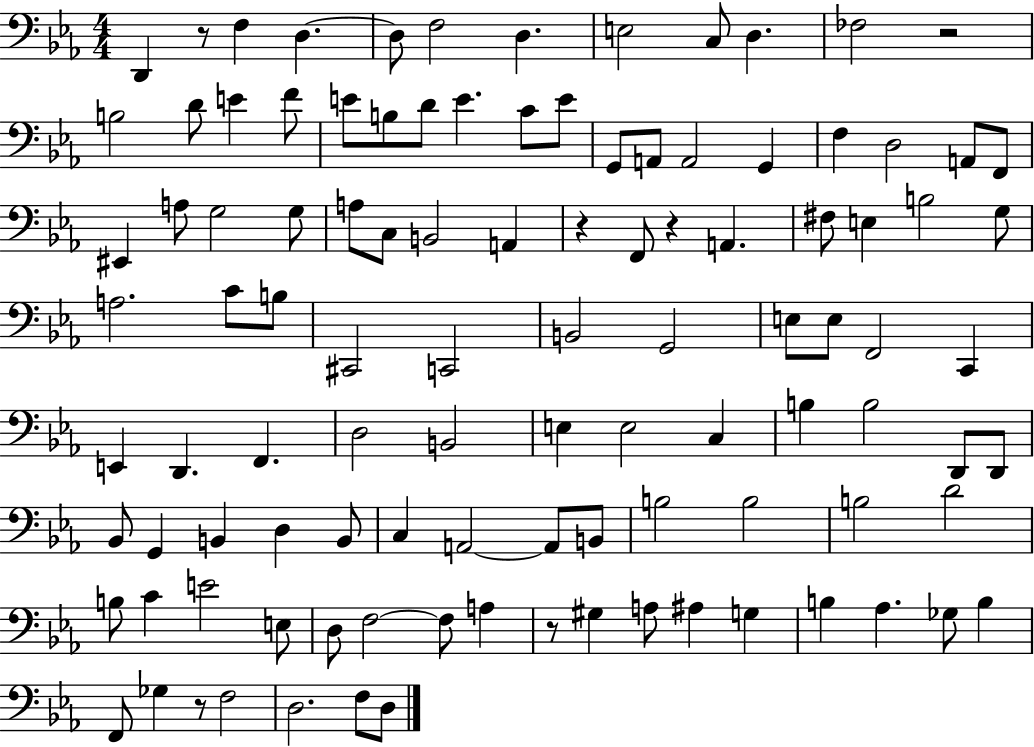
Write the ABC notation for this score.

X:1
T:
M:4/4
L:1/8
K:Eb clef=bass
D,,2 z F,2 D,3- | D, F,4 D,3 | =E,4 C, D,3 | _F,4 z4 |
=B,4 D =E2 F | =E =B, D =E3 C =E | G,, =A,, =A,,4 G,,2 | F,2 D,4 =A,, F,, |
^E,,2 =A, G,4 G, | =A, C, =B,,4 =A,,2 | z2 F,, z2 =A,,3 | ^F, =E,2 =B,4 G, |
=A,6 C =B, | ^C,,4 =C,,4 | =B,,4 G,,4 | =E, =E, F,,4 C,,2 |
=E,,2 D,,3 F,,3 | D,4 =B,,4 | =E,2 =E,4 C,2 | =B,2 =B,4 D,, D,, |
B,, G,,2 =B,,2 D,2 =B,, | C,2 =A,,4- =A,, =B,, | =B,4 =B,4 | =B,4 D4 |
=B, C2 =E4 =E, | D, F,4- F, =A,2 | z ^G,2 =A, ^A,2 =G,2 | =B,2 A,3 _G, =B,2 |
F,, _G,2 z F,4 | D,6 F, D, |]